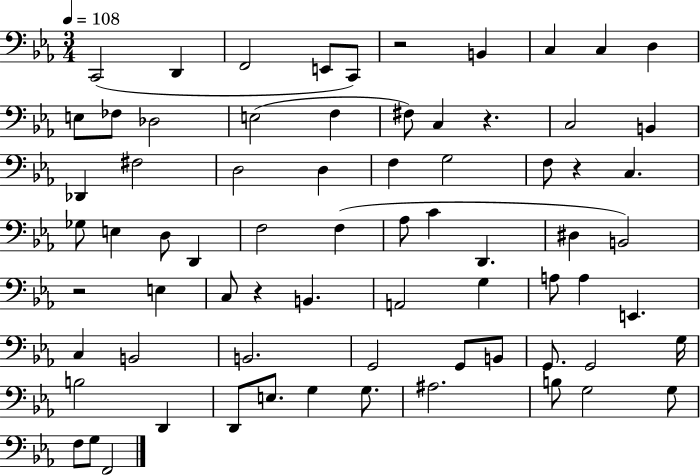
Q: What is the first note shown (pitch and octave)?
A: C2